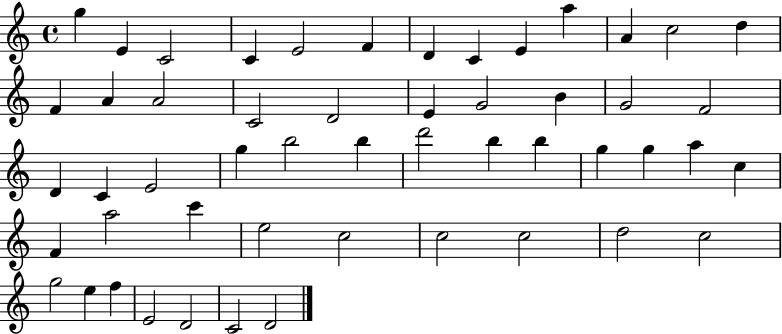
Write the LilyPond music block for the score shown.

{
  \clef treble
  \time 4/4
  \defaultTimeSignature
  \key c \major
  g''4 e'4 c'2 | c'4 e'2 f'4 | d'4 c'4 e'4 a''4 | a'4 c''2 d''4 | \break f'4 a'4 a'2 | c'2 d'2 | e'4 g'2 b'4 | g'2 f'2 | \break d'4 c'4 e'2 | g''4 b''2 b''4 | d'''2 b''4 b''4 | g''4 g''4 a''4 c''4 | \break f'4 a''2 c'''4 | e''2 c''2 | c''2 c''2 | d''2 c''2 | \break g''2 e''4 f''4 | e'2 d'2 | c'2 d'2 | \bar "|."
}